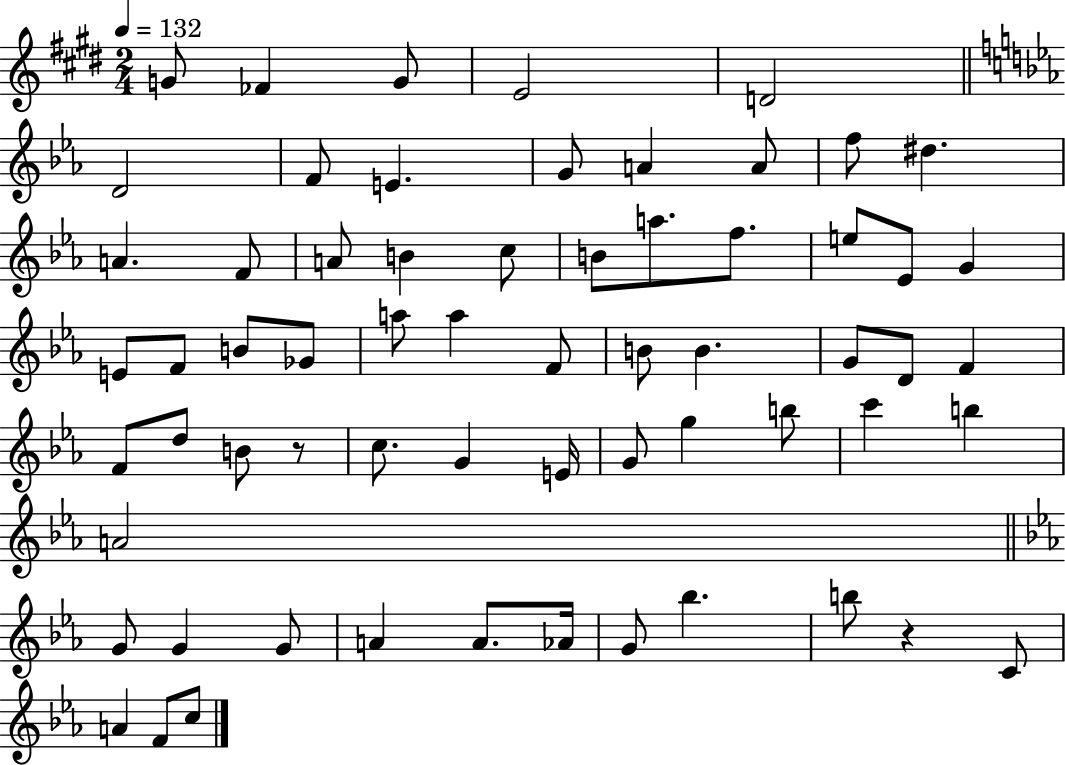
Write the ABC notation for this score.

X:1
T:
M:2/4
L:1/8
Q:1/4=132
K:E
=G _F2 =G | E4 | =D4 ||
K:Eb
D4 | F =E3 | G =A2 =A | f ^d3 |
=A3 F | =A =B2 c | =B =a3/2 f3/2 | =e _E G2 |
=E F =B _G | =a =a2 F | =B =B3 | G D F2 |
F d =B z | c3/2 G2 =E/2 | G g2 =b | c'2 =b2 |
=A4 ||
K:Cm
G G2 G | =A2 =A3/2 _A/2 | G b3 | =b z2 C |
=A2 F c |]